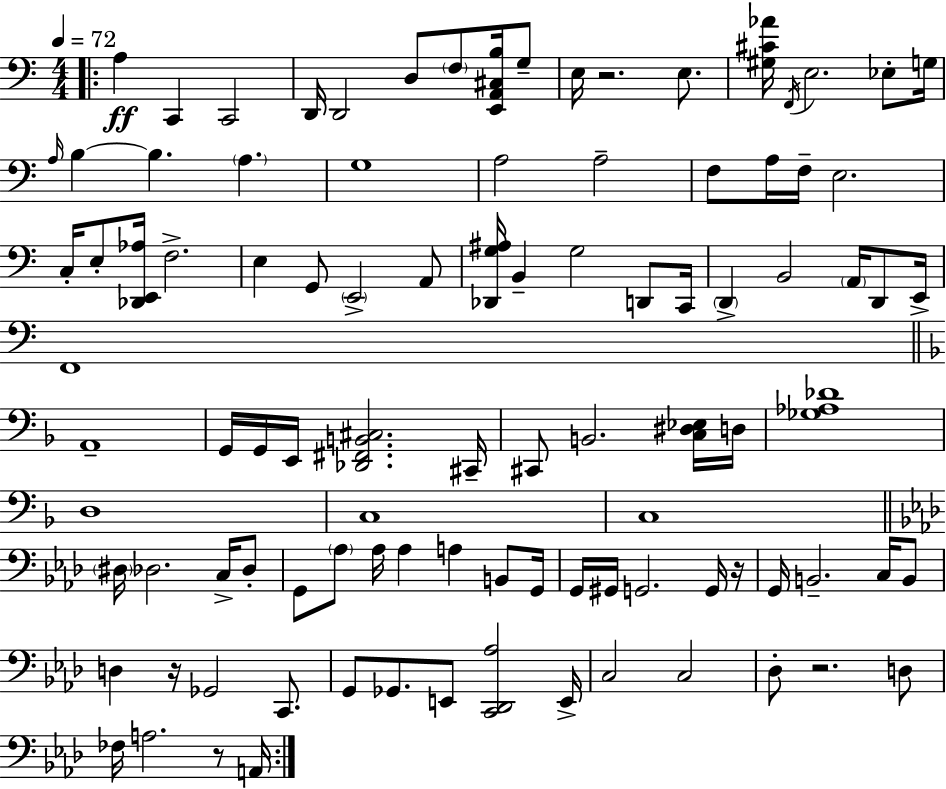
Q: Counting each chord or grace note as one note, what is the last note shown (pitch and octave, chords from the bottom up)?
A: A2